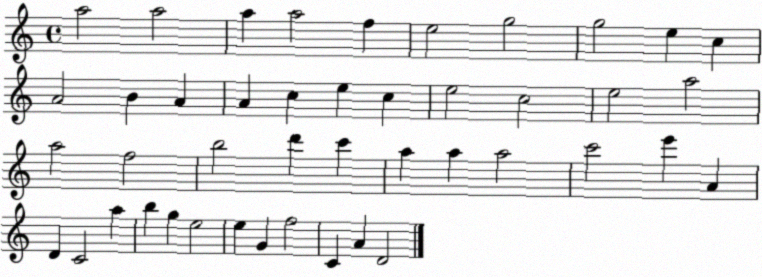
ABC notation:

X:1
T:
M:C
L:1/8
K:C
a4 a4 | a2 a4 f2 | e4 g4 | g4 e2 c2 |
A4 B2 A2 | A2 c2 e2 c2 | e4 c4 | e4 a4 |
a4 f4 | b4 d'2 c'2 | a2 a2 a4 | c'4 e'2 A2 |
D2 C4 a2 | b2 g2 e4 | e2 G2 f4 | C2 A2 D4 |]